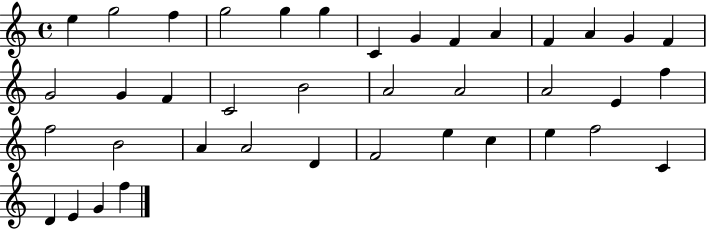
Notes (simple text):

E5/q G5/h F5/q G5/h G5/q G5/q C4/q G4/q F4/q A4/q F4/q A4/q G4/q F4/q G4/h G4/q F4/q C4/h B4/h A4/h A4/h A4/h E4/q F5/q F5/h B4/h A4/q A4/h D4/q F4/h E5/q C5/q E5/q F5/h C4/q D4/q E4/q G4/q F5/q